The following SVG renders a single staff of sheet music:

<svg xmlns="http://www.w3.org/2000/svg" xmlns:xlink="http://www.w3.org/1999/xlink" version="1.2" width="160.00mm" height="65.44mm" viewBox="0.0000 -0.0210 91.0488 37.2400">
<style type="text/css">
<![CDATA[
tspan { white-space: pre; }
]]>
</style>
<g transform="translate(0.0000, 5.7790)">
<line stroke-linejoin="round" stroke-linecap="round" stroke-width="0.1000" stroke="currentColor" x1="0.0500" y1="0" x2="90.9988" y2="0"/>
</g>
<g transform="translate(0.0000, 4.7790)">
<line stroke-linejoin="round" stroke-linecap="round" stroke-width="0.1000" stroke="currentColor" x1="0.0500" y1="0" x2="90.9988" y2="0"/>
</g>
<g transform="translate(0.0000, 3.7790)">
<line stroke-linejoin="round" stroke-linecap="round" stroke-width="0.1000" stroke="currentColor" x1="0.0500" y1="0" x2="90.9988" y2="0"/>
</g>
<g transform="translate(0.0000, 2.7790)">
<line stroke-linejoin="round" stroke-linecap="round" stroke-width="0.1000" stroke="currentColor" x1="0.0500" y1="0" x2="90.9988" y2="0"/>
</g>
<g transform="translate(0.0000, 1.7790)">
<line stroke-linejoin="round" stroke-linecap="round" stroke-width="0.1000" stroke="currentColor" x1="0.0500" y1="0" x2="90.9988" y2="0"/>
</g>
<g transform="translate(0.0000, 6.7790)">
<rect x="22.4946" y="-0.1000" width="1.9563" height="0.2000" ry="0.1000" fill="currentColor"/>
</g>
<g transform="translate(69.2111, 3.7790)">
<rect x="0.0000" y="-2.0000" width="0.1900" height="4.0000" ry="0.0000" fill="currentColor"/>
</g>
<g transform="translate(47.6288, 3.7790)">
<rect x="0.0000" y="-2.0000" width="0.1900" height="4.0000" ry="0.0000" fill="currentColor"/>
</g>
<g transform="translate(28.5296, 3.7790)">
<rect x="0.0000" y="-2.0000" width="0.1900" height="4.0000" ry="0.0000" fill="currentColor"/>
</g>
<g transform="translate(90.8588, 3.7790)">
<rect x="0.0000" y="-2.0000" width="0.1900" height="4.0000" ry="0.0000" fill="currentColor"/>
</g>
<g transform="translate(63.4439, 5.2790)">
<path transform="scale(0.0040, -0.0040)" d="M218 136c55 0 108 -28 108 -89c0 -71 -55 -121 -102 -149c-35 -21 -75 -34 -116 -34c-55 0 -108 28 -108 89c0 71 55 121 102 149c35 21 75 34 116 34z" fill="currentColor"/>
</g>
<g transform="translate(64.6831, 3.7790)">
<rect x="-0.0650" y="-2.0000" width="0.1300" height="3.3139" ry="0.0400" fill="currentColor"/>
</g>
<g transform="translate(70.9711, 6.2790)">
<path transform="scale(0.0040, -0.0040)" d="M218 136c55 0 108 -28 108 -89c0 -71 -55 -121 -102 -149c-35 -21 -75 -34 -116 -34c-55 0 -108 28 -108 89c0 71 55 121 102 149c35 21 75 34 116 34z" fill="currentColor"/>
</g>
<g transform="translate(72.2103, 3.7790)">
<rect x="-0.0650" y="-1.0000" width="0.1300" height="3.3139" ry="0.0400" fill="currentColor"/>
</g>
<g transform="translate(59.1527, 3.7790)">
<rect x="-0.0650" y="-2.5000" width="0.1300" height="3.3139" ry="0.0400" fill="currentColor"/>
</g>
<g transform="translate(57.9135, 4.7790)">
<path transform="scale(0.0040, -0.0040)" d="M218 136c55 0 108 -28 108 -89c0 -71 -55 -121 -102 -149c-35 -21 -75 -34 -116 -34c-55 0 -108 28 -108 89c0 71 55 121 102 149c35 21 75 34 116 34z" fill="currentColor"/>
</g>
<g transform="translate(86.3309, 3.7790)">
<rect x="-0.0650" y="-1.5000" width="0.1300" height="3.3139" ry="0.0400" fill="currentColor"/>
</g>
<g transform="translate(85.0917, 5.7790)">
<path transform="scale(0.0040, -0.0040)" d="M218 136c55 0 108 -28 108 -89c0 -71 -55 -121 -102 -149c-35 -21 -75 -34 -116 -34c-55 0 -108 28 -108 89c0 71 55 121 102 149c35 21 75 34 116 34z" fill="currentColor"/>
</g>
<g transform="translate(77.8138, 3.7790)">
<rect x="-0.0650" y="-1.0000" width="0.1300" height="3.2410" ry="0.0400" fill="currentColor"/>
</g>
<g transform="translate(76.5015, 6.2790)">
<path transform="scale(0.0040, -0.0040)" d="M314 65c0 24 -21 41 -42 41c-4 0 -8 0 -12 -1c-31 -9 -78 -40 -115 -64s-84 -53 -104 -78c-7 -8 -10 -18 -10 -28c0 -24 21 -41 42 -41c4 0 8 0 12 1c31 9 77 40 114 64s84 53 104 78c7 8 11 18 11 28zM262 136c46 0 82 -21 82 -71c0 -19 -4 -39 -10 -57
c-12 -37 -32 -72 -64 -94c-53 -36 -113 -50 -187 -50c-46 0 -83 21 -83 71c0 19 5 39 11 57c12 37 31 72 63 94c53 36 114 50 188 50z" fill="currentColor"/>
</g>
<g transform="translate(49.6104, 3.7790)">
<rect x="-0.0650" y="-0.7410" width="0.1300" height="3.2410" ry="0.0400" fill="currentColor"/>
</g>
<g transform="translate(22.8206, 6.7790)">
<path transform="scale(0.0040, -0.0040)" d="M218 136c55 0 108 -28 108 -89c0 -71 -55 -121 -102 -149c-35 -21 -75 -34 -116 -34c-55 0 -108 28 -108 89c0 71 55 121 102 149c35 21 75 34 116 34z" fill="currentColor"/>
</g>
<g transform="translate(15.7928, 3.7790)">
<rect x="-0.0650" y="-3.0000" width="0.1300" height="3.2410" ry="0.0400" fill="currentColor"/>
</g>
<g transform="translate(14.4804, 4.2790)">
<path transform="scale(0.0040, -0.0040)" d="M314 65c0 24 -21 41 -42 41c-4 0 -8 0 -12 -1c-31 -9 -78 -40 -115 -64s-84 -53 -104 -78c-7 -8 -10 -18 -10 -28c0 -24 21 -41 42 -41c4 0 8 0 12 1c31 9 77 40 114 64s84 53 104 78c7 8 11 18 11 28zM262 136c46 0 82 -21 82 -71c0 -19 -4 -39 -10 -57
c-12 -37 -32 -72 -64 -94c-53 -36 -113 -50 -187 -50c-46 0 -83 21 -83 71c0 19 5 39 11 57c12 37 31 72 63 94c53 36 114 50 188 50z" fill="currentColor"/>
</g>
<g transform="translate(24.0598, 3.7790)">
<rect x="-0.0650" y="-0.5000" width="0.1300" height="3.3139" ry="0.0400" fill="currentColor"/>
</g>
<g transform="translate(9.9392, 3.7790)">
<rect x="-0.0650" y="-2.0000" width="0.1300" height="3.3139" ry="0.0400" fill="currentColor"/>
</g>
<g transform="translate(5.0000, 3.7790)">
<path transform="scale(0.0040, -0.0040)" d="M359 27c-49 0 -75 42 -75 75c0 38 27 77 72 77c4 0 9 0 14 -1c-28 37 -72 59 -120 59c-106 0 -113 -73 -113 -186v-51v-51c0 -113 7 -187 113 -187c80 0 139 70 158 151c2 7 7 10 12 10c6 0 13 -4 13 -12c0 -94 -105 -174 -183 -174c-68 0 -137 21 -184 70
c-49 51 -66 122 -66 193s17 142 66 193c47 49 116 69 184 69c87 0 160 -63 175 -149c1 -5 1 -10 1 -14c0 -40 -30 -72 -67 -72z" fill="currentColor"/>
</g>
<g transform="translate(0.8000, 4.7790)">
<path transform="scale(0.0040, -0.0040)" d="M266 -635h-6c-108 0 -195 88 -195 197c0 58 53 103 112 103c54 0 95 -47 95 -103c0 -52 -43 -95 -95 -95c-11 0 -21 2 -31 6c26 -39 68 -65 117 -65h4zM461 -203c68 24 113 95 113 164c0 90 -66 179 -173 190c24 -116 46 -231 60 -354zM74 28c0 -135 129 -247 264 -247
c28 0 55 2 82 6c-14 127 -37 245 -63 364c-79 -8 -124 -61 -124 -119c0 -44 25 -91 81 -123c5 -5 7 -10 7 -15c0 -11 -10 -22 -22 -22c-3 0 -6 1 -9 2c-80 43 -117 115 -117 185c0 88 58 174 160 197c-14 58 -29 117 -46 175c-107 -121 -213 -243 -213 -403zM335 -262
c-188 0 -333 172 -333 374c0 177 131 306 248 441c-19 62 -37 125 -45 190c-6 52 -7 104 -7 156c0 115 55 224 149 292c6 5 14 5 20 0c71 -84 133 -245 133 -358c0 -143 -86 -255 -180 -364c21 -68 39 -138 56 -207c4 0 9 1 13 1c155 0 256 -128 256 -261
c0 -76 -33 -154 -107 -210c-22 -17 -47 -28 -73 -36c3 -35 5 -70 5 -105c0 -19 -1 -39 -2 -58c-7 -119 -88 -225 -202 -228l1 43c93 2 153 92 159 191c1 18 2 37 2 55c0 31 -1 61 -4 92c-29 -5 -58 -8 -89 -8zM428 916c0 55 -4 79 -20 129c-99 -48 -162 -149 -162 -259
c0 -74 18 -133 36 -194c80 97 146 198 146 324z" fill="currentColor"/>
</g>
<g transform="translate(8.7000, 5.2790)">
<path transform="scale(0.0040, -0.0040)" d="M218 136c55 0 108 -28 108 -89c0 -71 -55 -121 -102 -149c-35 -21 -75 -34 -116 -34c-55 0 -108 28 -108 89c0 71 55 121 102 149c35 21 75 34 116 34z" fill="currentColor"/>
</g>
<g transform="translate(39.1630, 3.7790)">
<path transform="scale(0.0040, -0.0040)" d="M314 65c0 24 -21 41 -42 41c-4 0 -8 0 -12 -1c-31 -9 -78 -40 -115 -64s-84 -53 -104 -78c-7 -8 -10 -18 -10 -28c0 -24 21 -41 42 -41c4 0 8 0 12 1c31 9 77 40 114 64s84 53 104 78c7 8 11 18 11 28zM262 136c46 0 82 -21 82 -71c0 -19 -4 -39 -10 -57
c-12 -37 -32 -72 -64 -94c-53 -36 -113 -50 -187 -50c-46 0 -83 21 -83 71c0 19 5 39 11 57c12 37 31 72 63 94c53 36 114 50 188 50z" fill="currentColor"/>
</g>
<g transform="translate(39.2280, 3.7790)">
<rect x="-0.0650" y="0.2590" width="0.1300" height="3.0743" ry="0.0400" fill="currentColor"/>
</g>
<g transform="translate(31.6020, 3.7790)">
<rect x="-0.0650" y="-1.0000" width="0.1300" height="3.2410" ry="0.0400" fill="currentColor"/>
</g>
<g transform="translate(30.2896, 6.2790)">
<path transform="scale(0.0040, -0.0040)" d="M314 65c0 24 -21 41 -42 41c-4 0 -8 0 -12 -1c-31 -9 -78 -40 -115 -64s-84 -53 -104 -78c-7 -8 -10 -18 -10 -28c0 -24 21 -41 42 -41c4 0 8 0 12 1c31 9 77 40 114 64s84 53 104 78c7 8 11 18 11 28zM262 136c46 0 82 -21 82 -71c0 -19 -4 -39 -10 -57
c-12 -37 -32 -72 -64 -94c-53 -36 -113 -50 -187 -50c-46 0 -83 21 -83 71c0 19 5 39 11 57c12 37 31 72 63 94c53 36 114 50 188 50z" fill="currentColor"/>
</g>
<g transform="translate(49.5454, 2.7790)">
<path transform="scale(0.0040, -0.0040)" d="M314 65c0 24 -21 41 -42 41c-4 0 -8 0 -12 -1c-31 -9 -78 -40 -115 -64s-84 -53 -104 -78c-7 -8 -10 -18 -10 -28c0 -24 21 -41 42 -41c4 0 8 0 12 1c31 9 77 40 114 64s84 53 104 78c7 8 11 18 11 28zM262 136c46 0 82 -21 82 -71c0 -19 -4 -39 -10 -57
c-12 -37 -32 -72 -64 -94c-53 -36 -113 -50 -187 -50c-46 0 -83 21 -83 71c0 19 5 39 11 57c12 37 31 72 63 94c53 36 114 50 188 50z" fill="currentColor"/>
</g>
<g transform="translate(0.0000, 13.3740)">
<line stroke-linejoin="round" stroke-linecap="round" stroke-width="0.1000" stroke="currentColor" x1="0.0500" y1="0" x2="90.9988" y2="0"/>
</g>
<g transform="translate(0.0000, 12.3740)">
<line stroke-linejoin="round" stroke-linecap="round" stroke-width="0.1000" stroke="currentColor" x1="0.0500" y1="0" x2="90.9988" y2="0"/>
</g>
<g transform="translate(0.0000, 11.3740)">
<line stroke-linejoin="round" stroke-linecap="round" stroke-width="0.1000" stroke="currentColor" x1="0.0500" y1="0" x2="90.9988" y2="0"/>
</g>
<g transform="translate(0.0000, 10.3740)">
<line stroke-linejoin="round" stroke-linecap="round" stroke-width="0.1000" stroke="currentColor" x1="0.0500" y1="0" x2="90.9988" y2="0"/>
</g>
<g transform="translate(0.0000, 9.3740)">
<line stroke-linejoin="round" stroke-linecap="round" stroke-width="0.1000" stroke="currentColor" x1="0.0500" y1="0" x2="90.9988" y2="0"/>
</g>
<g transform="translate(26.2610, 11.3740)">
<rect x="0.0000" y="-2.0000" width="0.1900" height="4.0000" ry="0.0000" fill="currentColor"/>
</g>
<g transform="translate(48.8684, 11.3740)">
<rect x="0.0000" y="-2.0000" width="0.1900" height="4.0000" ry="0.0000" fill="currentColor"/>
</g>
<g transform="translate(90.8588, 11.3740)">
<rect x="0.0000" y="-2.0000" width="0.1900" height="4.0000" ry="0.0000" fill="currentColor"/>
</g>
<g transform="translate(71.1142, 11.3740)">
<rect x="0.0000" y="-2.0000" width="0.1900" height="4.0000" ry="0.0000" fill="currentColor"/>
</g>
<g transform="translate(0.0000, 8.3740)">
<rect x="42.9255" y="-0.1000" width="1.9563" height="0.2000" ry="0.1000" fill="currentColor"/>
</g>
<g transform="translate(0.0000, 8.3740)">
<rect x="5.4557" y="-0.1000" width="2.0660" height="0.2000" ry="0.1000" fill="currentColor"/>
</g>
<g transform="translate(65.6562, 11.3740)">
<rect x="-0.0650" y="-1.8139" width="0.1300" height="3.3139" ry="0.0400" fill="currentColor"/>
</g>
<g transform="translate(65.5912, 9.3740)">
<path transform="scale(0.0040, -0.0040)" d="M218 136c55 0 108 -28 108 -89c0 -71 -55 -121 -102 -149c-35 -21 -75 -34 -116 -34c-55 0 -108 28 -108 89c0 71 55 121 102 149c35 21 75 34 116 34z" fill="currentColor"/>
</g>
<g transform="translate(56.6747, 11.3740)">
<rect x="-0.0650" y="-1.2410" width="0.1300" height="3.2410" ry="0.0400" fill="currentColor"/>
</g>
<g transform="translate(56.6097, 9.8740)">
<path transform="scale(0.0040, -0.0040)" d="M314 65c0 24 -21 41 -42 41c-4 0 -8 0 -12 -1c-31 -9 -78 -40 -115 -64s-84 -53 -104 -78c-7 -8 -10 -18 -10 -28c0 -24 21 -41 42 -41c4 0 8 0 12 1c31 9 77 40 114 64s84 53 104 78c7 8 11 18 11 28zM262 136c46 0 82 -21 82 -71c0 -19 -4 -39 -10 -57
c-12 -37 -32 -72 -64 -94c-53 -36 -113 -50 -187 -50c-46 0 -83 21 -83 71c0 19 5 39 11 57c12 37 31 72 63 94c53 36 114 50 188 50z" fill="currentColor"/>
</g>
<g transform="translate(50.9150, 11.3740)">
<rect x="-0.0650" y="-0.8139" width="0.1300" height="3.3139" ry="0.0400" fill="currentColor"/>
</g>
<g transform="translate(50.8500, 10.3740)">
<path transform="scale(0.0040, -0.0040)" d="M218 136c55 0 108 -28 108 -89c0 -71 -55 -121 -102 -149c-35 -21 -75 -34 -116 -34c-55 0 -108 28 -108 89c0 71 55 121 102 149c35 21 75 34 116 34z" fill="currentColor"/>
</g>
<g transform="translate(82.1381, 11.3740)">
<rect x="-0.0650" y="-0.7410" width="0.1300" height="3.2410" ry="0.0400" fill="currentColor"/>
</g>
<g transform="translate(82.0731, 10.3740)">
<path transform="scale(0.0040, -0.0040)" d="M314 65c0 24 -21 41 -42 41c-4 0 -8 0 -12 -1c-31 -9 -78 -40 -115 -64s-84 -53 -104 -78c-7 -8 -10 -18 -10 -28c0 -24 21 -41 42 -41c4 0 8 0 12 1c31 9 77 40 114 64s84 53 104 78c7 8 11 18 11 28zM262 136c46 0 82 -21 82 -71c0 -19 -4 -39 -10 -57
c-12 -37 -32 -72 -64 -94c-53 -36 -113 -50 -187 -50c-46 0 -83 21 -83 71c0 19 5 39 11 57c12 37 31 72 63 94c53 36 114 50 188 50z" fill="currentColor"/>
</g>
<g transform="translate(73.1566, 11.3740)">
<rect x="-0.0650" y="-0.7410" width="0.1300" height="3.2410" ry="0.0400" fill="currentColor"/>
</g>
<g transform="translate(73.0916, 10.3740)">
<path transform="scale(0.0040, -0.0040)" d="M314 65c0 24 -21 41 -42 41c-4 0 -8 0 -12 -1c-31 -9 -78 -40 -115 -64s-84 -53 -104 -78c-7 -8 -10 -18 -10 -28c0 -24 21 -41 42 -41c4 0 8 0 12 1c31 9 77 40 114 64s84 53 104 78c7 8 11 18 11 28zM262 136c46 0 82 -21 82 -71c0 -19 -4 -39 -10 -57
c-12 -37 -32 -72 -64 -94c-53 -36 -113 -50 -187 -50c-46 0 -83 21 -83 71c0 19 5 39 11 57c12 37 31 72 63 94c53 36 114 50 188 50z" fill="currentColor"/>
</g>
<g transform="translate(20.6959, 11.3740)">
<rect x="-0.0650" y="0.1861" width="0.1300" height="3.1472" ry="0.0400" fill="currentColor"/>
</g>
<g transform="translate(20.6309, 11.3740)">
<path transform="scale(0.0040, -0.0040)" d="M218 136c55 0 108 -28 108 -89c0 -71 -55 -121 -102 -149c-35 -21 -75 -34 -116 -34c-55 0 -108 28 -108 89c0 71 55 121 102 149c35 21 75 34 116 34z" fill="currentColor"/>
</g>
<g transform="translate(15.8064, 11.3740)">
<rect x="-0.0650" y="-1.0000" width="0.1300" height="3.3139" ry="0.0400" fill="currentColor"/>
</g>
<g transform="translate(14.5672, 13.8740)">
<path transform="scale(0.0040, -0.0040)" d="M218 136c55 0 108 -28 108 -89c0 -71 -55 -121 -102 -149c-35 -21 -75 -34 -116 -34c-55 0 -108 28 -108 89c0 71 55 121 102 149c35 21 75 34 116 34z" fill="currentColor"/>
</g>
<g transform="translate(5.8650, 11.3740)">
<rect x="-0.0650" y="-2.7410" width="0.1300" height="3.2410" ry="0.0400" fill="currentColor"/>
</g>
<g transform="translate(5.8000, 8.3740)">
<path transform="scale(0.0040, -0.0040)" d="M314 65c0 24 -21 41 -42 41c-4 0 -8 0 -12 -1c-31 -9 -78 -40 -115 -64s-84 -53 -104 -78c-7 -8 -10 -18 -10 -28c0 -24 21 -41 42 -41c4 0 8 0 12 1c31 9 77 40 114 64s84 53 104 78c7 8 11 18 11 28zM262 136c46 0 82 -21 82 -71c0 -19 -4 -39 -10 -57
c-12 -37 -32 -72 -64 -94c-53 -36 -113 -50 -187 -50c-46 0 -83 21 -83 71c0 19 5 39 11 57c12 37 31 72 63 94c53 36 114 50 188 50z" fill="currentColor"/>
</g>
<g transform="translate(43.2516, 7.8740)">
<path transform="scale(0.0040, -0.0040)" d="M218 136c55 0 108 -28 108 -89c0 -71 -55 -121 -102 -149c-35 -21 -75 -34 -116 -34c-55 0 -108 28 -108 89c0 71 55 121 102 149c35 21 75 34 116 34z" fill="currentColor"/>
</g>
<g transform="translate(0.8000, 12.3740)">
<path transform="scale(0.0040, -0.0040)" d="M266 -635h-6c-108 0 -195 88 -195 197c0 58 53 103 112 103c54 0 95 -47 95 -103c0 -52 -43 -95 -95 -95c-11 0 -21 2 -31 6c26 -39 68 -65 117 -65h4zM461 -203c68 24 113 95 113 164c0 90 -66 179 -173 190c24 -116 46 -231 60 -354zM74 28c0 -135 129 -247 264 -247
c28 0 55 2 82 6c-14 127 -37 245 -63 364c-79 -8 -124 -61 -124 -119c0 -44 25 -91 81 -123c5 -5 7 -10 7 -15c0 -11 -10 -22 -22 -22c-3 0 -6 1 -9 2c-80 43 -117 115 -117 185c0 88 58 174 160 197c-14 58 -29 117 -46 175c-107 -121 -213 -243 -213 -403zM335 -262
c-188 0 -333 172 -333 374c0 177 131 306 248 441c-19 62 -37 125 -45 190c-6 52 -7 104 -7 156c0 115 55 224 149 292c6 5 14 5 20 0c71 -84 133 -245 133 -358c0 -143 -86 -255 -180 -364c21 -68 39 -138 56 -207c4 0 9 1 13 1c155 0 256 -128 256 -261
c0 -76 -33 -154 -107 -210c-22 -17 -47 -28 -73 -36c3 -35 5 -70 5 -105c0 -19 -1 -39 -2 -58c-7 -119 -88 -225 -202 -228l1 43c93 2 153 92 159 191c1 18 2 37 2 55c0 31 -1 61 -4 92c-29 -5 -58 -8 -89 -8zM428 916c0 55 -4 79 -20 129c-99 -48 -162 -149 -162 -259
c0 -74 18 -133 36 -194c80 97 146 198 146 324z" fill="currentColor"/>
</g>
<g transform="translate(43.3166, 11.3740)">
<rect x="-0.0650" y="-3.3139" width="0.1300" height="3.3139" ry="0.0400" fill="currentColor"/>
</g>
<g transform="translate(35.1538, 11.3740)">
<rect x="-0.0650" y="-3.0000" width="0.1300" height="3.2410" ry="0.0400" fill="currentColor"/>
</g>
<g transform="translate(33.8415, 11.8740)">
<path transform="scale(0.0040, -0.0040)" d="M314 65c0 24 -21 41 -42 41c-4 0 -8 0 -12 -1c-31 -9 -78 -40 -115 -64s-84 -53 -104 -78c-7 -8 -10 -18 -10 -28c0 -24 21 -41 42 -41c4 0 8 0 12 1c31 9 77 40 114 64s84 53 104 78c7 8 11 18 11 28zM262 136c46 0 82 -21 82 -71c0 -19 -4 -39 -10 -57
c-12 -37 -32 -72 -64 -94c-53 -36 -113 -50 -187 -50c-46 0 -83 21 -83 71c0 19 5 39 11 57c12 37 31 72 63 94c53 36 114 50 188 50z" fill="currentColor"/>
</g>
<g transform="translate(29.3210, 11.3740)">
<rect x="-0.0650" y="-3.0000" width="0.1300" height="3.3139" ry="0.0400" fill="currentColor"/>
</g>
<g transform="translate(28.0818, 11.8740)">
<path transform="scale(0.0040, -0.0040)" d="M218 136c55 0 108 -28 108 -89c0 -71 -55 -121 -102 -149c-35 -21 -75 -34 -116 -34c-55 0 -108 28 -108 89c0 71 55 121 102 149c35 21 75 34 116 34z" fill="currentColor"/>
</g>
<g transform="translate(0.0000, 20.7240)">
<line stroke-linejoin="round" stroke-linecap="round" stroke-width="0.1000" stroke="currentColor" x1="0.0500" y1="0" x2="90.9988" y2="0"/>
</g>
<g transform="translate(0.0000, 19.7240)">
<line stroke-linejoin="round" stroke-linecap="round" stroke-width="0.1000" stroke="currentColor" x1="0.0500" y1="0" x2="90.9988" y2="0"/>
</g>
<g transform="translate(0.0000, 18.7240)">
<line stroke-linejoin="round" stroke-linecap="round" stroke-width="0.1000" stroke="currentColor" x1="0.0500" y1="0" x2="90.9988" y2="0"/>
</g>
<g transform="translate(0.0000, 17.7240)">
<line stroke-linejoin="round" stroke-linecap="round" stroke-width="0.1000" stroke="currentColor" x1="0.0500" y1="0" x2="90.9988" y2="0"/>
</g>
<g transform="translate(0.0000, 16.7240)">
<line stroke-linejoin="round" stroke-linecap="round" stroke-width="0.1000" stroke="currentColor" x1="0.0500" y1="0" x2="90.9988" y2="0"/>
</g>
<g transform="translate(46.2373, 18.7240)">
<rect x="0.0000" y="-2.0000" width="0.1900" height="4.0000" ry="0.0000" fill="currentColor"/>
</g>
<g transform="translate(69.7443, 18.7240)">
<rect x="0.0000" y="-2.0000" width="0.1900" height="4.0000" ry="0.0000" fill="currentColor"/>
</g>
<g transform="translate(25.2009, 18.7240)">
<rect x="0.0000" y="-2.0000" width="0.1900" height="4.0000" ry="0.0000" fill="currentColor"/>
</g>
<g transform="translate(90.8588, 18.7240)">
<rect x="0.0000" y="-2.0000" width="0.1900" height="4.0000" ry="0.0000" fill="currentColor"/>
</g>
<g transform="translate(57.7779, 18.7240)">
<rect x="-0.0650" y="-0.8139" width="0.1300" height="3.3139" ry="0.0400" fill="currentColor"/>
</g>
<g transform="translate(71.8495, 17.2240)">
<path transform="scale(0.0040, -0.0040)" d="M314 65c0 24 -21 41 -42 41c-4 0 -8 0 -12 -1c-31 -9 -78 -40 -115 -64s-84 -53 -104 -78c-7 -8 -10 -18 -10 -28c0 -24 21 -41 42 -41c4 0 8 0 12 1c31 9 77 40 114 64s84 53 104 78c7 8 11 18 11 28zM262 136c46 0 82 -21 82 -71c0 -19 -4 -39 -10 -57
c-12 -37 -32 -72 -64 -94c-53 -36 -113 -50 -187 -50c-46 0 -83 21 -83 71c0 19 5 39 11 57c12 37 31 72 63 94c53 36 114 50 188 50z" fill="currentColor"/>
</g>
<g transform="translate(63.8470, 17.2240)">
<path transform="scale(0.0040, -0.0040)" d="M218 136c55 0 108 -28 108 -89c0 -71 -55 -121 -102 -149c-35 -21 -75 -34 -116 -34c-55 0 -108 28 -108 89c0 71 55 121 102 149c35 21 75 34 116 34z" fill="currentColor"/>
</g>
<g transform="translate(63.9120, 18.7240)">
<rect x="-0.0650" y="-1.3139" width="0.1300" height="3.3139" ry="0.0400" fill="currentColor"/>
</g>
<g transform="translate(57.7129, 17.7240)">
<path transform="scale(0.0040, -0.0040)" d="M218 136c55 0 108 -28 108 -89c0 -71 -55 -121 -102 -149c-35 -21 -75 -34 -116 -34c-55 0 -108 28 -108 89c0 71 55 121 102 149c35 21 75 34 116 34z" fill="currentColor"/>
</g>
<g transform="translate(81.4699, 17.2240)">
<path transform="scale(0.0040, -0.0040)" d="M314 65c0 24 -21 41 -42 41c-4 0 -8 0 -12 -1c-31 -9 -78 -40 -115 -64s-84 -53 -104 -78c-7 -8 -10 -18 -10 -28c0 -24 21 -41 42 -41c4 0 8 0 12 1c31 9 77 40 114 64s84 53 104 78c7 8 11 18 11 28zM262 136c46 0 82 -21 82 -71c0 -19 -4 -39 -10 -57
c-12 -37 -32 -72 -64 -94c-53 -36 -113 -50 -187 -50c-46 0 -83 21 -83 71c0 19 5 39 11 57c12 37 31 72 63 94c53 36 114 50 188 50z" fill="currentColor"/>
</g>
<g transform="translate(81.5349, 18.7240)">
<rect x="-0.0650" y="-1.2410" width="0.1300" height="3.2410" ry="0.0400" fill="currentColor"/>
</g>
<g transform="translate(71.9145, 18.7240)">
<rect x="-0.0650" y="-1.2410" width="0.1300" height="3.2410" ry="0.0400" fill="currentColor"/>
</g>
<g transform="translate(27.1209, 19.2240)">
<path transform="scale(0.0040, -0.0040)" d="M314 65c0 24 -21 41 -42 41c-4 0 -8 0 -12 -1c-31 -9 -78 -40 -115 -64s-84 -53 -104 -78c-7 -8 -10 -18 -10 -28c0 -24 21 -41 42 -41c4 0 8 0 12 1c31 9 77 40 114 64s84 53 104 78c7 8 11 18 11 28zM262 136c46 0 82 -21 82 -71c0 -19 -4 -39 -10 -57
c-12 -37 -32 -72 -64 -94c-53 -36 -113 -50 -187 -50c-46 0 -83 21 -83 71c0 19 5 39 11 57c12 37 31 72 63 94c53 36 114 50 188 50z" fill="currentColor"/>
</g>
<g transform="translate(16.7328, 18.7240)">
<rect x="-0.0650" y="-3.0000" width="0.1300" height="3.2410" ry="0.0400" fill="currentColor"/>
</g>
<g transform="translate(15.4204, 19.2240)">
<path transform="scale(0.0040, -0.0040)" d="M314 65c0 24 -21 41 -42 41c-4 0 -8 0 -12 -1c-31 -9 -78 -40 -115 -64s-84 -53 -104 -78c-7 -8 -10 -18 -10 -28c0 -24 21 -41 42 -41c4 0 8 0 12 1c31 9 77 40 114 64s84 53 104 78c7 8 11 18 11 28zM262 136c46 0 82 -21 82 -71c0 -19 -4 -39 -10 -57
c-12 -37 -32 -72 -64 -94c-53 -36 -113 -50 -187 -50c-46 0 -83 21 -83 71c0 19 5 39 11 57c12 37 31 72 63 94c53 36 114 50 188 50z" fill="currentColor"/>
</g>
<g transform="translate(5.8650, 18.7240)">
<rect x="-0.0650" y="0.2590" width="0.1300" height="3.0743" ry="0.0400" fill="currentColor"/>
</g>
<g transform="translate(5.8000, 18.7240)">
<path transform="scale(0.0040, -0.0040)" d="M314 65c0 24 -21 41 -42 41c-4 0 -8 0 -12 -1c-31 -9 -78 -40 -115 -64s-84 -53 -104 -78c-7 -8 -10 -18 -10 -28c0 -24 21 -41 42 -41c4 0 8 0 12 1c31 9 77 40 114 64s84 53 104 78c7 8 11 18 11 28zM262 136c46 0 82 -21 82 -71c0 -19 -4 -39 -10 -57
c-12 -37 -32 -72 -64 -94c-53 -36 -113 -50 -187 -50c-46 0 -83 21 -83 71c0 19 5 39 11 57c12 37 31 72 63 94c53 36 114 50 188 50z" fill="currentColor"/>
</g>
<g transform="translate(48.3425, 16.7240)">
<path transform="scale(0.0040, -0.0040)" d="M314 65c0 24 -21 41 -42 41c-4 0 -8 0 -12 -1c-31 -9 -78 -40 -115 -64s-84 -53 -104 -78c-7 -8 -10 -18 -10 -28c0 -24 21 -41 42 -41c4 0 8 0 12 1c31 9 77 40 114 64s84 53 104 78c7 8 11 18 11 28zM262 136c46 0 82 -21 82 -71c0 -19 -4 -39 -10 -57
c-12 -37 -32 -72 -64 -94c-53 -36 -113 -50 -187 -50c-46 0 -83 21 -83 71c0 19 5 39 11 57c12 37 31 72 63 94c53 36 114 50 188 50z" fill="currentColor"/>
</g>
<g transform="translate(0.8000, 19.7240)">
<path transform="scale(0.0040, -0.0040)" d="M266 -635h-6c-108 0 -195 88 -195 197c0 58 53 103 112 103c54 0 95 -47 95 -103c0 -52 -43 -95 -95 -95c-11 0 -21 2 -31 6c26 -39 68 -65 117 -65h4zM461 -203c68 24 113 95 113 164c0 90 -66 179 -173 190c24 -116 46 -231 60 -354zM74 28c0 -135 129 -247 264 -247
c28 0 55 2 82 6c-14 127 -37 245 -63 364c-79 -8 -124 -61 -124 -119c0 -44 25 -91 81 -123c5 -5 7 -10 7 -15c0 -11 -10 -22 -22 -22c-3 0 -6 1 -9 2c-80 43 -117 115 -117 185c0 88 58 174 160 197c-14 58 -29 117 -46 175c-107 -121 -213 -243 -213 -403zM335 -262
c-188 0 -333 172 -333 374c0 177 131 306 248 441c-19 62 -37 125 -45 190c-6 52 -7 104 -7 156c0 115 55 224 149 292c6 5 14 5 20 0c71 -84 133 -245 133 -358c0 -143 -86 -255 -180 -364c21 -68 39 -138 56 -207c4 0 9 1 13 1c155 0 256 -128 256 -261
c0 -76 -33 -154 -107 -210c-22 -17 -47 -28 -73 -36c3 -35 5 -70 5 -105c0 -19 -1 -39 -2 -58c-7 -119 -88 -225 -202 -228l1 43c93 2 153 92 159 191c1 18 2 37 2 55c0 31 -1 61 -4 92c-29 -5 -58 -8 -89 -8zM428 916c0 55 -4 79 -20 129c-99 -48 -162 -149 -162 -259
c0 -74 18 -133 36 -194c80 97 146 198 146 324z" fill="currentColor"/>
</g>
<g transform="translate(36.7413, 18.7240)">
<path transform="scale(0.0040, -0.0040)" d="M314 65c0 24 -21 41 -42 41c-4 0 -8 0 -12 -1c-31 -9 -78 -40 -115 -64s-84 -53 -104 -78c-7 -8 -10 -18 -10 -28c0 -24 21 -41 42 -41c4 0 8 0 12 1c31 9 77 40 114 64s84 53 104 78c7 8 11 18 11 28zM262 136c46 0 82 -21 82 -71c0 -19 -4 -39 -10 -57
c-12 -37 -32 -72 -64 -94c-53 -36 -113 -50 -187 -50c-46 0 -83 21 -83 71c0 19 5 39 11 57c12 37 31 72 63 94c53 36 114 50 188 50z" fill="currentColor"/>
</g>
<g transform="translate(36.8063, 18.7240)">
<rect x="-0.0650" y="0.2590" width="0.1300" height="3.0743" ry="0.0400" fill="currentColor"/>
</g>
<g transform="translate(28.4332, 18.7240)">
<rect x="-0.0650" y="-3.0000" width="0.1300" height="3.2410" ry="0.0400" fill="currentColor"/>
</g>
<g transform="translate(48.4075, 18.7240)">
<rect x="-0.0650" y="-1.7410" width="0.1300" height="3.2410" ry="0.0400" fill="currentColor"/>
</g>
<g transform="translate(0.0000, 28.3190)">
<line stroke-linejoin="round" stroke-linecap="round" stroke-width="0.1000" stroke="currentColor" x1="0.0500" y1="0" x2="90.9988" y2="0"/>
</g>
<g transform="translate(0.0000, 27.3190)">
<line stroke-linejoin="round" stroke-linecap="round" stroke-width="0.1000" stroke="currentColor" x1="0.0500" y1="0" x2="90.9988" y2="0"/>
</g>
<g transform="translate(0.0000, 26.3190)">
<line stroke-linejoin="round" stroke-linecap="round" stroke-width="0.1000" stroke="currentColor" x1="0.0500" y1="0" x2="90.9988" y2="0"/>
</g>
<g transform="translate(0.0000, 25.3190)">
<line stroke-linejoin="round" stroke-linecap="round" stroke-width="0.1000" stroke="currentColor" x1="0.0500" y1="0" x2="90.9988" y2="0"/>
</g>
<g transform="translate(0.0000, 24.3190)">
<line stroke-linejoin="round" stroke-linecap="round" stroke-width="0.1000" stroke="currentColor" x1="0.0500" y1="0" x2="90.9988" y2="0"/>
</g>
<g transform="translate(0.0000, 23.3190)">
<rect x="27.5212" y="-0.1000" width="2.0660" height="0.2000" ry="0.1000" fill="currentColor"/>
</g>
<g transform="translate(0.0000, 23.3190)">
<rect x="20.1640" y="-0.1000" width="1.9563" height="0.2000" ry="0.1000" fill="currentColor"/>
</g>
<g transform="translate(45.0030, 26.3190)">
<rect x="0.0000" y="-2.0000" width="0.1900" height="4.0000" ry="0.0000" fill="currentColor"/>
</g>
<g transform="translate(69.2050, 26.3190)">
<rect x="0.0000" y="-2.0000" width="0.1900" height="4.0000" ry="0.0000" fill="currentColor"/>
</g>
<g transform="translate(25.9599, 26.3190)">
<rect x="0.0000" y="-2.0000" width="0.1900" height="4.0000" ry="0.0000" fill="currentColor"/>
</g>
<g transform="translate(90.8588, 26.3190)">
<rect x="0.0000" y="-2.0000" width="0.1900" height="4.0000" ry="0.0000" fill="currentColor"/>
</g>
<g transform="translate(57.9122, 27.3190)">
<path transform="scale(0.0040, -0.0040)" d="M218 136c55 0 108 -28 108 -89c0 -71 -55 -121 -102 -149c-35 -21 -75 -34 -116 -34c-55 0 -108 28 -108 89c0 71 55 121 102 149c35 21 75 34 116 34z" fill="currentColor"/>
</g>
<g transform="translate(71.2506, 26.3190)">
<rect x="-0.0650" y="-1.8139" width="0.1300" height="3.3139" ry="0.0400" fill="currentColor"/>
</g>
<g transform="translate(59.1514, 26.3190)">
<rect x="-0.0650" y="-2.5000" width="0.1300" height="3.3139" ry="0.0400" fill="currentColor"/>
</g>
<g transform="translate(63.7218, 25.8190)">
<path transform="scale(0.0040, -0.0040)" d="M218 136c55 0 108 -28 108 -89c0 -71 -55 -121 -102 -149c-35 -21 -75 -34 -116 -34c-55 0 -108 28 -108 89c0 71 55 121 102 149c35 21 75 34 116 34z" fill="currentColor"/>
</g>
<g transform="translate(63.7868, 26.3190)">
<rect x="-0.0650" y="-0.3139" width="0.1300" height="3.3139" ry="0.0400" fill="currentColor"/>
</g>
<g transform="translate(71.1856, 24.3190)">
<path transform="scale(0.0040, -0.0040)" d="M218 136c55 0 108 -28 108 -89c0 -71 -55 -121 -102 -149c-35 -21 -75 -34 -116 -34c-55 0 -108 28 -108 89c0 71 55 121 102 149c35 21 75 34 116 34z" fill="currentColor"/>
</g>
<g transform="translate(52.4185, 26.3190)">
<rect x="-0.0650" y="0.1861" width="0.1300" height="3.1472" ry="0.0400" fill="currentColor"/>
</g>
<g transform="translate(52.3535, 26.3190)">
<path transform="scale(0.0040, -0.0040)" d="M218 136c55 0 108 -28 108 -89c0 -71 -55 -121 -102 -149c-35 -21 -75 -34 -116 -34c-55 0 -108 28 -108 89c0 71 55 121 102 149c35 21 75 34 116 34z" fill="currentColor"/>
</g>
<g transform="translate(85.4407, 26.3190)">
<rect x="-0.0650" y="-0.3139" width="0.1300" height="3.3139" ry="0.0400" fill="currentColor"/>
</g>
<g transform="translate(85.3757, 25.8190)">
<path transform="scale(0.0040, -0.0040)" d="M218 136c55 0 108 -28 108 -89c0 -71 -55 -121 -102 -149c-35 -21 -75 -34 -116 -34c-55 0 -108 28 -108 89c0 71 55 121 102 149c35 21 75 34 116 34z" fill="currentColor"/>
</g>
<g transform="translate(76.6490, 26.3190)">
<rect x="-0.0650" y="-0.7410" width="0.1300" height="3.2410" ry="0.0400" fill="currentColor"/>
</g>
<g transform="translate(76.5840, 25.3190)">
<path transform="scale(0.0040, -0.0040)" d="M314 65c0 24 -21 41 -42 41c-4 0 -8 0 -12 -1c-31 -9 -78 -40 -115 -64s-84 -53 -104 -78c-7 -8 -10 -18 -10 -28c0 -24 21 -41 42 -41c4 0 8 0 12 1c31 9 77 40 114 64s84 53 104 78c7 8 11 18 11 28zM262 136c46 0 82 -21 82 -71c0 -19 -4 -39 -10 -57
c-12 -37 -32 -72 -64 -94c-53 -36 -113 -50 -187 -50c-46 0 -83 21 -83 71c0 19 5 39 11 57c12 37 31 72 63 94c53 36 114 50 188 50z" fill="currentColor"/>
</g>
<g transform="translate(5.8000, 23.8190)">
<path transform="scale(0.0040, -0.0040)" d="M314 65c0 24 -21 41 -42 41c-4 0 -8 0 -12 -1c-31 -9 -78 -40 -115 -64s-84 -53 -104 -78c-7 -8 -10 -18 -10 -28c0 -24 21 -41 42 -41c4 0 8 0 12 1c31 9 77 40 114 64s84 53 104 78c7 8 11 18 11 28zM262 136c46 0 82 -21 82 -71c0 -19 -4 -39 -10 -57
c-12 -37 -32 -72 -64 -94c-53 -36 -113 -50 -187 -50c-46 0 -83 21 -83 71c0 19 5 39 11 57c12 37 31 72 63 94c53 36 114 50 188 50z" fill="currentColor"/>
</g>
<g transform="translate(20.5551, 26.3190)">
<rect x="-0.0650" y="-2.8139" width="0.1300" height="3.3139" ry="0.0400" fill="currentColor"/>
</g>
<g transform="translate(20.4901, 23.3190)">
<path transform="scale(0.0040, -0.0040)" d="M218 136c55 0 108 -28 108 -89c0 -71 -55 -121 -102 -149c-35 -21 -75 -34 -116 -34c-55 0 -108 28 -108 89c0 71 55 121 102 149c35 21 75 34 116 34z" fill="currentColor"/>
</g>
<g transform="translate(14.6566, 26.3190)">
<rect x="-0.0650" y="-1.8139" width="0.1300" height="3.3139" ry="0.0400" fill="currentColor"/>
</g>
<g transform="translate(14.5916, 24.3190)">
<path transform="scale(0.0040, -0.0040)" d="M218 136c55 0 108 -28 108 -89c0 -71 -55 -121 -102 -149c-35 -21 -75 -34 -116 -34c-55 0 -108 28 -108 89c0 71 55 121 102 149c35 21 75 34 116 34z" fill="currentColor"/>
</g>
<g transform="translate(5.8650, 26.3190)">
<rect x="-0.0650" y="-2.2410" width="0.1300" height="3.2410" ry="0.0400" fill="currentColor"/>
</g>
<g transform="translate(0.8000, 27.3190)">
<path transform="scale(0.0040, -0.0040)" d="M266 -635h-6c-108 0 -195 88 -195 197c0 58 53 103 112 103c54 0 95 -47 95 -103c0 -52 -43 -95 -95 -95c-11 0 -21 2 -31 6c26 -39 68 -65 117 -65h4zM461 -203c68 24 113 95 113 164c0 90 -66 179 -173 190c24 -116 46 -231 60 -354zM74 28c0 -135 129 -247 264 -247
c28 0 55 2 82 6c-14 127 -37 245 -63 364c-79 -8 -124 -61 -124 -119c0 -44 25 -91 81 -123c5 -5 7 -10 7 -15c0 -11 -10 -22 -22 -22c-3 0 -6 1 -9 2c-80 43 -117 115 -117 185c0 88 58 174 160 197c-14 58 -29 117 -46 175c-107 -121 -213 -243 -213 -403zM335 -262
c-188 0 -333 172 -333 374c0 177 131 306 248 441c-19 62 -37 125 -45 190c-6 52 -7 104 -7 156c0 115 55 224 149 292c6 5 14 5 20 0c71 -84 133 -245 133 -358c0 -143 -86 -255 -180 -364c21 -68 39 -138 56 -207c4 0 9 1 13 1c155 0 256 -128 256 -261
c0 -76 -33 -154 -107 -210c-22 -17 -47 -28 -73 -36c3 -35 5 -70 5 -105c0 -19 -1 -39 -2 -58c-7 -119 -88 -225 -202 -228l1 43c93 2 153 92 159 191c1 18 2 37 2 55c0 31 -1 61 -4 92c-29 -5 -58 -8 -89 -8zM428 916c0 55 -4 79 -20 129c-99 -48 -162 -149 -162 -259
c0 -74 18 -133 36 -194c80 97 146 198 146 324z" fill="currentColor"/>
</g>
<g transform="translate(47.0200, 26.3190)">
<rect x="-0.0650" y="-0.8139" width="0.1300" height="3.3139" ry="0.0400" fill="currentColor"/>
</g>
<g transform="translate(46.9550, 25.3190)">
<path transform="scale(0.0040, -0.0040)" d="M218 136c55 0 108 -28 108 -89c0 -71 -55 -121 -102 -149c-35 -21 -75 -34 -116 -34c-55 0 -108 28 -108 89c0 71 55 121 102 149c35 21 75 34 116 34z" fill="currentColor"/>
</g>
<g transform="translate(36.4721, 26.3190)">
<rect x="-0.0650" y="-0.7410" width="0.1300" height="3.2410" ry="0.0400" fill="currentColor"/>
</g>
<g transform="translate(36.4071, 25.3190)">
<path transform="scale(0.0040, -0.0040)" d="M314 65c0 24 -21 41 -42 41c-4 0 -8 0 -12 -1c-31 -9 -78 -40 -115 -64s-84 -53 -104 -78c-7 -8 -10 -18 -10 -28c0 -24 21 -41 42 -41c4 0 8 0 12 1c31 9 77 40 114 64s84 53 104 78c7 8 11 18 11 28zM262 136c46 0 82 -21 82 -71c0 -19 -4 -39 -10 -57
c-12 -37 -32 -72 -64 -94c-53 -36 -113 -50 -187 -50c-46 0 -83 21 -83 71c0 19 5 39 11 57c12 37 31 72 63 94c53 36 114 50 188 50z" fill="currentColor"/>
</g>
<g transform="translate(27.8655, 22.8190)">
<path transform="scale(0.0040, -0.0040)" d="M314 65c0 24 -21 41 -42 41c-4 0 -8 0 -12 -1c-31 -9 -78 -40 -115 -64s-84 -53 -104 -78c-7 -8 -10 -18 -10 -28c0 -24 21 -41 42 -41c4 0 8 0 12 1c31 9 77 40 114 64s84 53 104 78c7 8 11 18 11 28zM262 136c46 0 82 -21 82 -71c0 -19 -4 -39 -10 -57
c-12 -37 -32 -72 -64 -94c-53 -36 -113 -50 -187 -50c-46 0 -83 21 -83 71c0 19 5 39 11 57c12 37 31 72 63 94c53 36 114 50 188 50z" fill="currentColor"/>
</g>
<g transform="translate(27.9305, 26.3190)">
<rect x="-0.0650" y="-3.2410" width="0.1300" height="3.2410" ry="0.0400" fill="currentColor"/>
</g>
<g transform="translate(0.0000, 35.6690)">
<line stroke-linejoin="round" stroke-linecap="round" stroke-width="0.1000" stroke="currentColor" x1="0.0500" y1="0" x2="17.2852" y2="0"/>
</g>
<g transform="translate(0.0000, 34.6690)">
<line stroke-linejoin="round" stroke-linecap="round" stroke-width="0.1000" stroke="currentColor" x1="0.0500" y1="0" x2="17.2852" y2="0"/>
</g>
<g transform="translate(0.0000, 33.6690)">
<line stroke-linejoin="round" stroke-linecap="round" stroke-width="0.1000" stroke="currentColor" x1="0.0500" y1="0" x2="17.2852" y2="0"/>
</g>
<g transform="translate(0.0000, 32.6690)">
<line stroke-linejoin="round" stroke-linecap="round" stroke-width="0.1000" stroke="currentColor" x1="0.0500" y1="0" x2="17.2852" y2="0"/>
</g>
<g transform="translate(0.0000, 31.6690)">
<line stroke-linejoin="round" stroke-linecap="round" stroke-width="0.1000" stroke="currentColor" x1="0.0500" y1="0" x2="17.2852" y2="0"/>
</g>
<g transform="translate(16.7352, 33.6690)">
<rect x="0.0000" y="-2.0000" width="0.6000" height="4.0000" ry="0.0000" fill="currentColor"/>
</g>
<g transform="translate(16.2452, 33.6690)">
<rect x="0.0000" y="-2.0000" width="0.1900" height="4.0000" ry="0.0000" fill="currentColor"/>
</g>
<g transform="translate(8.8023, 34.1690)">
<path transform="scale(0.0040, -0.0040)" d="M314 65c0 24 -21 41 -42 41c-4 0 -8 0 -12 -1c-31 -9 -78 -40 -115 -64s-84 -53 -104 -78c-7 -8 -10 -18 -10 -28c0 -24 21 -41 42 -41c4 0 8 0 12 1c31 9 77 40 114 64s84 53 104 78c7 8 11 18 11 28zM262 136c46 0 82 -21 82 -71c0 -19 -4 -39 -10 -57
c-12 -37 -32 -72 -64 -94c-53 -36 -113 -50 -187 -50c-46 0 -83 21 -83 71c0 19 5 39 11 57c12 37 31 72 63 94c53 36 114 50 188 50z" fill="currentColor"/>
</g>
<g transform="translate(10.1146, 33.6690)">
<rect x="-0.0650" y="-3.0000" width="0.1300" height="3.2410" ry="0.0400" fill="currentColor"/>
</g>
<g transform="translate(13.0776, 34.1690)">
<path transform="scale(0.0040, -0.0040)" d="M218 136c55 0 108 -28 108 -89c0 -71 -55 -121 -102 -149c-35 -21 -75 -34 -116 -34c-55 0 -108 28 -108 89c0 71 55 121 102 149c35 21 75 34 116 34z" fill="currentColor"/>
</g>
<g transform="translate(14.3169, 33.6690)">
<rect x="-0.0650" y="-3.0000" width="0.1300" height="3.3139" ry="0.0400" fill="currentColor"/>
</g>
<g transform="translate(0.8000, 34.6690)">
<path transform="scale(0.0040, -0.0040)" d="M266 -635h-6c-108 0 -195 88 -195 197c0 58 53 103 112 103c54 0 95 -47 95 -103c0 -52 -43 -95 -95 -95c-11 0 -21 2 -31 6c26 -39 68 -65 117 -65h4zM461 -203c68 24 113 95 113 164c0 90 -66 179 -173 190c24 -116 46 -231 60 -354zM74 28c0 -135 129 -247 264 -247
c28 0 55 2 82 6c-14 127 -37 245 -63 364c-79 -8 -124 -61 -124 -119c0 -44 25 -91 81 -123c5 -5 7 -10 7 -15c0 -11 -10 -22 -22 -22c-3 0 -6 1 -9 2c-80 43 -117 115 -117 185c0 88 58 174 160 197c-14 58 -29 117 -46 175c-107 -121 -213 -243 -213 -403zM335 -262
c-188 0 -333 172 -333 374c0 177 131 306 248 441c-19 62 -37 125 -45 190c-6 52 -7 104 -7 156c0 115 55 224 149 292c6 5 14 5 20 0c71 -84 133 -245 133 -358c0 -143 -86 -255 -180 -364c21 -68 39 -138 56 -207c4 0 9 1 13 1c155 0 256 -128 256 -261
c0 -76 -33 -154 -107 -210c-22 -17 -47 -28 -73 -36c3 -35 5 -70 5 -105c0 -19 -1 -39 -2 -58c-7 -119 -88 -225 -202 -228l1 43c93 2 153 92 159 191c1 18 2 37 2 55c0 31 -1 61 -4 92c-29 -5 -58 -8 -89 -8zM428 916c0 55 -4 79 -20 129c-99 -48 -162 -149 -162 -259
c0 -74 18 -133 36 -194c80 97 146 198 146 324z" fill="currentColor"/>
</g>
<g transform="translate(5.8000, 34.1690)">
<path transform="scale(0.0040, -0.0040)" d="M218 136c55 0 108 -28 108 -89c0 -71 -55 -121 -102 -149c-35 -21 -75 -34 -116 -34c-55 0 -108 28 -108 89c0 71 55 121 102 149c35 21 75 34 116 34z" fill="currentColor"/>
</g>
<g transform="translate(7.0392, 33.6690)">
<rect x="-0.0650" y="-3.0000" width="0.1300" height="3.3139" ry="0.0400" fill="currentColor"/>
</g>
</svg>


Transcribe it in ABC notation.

X:1
T:
M:C
L:1/8
K:C
F2 A4 C2 | D4 B4 | d4 G2 F2 | D2 D4 E2 |
a4 D2 B2 | A2 A4 b2 | d2 e4 f2 | d4 d4 |
B4 A4 | A4 B4 | f4 d2 e2 | e4 e4 |
g4 f2 a2 | b4 d4 | d2 B2 G2 c2 | f2 d4 c2 |
A2 A4 A2 |]